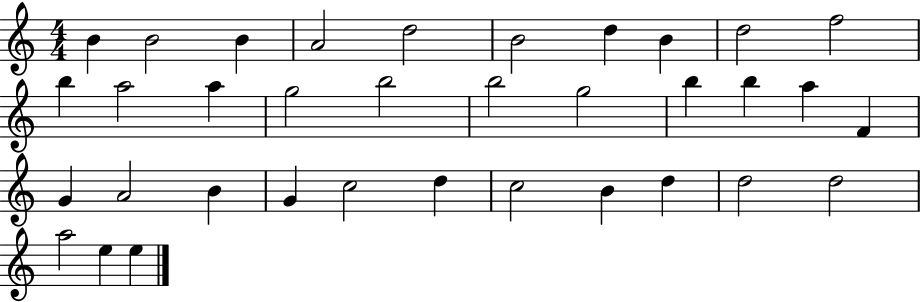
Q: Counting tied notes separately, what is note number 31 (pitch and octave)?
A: D5